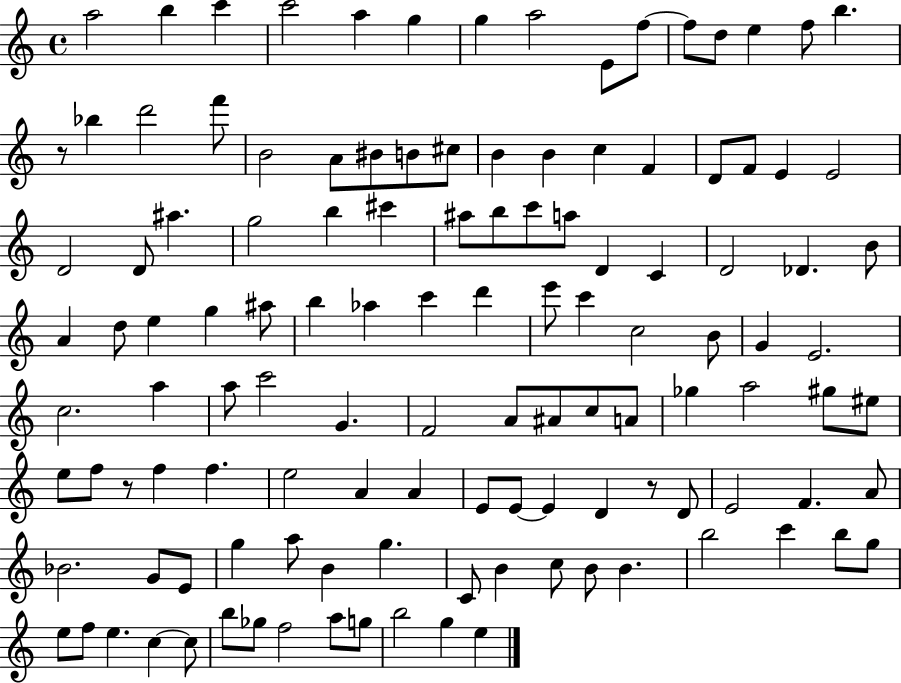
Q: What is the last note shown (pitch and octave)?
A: E5